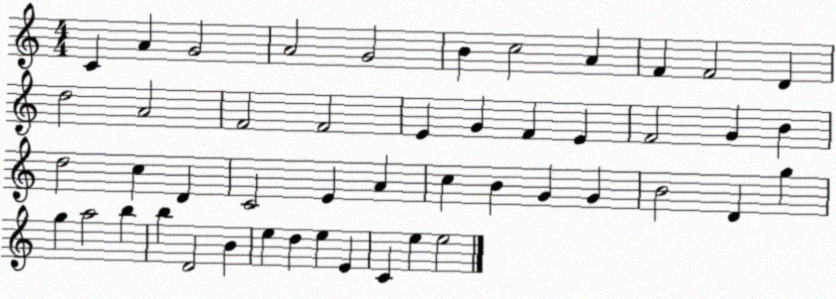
X:1
T:
M:4/4
L:1/8
K:C
C2 A2 G4 | A4 G4 | B2 c4 A2 | F2 F4 D2 |
d4 A4 | F4 F4 | E2 G2 F2 E2 | F4 G2 B2 |
d4 c2 D2 | C4 E2 A2 | c2 B2 G2 G2 | B4 D2 g2 |
g2 a4 b2 | b2 D4 B2 | e2 d2 e2 E2 | C2 e2 e4 |]